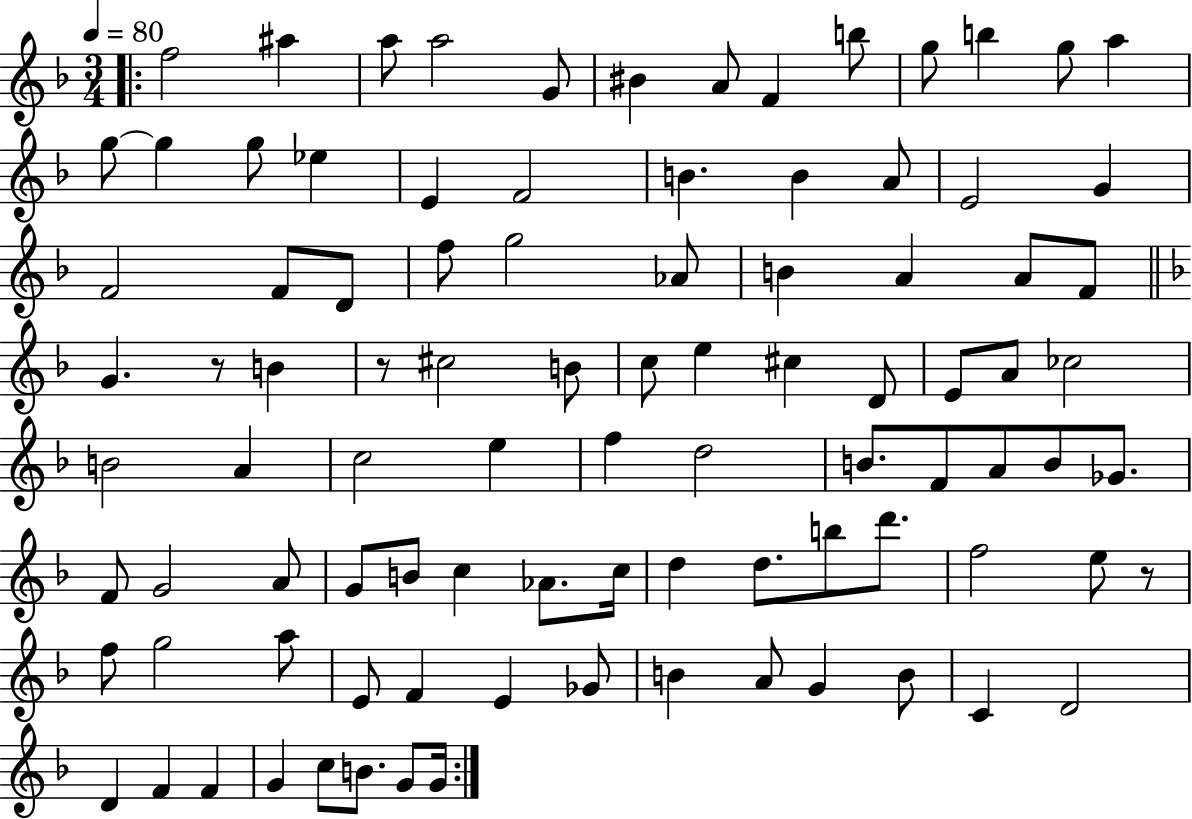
{
  \clef treble
  \numericTimeSignature
  \time 3/4
  \key f \major
  \tempo 4 = 80
  \repeat volta 2 { \bar ".|:" f''2 ais''4 | a''8 a''2 g'8 | bis'4 a'8 f'4 b''8 | g''8 b''4 g''8 a''4 | \break g''8~ g''4 g''8 ees''4 | e'4 f'2 | b'4. b'4 a'8 | e'2 g'4 | \break f'2 f'8 d'8 | f''8 g''2 aes'8 | b'4 a'4 a'8 f'8 | \bar "||" \break \key f \major g'4. r8 b'4 | r8 cis''2 b'8 | c''8 e''4 cis''4 d'8 | e'8 a'8 ces''2 | \break b'2 a'4 | c''2 e''4 | f''4 d''2 | b'8. f'8 a'8 b'8 ges'8. | \break f'8 g'2 a'8 | g'8 b'8 c''4 aes'8. c''16 | d''4 d''8. b''8 d'''8. | f''2 e''8 r8 | \break f''8 g''2 a''8 | e'8 f'4 e'4 ges'8 | b'4 a'8 g'4 b'8 | c'4 d'2 | \break d'4 f'4 f'4 | g'4 c''8 b'8. g'8 g'16 | }
}